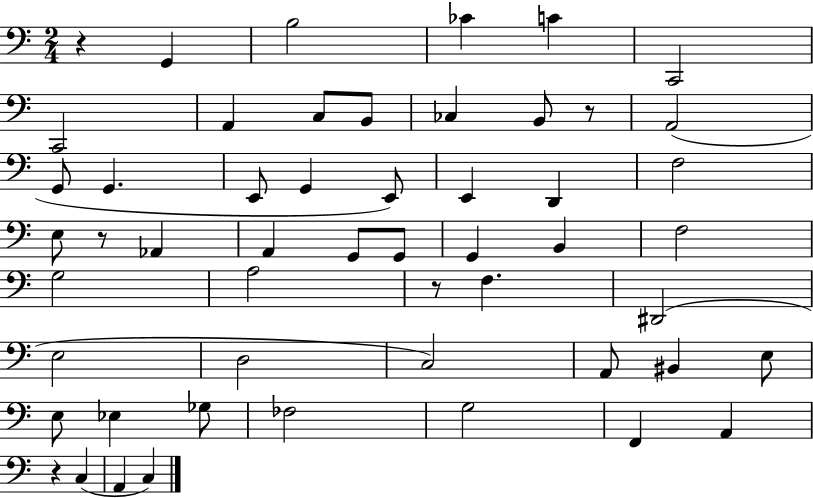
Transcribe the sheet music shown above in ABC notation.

X:1
T:
M:2/4
L:1/8
K:C clef=bass
z2 G,,2 | B,4 | _C2 =C2 | C,,4 |
C,,4 | A,,2 C, B,, | _C,2 B,, z | (A,,4 |
G,, G,,3 | E,, G,,2 E,,) | E,,2 D,,2 | F,4 |
E, z _A,,2 | A,,2 G,, G,, | G,,2 B,,2 | F,4 |
G,4 | A,4 | z F,3 | (^D,,4 |
E,4 | D,4 | C,4) | A,, ^B,,2 E, |
E, _E,2 _G, | _F,4 | G,4 | F,,2 A,,2 |
z2 (C,2 | A,,2 C,2) |]